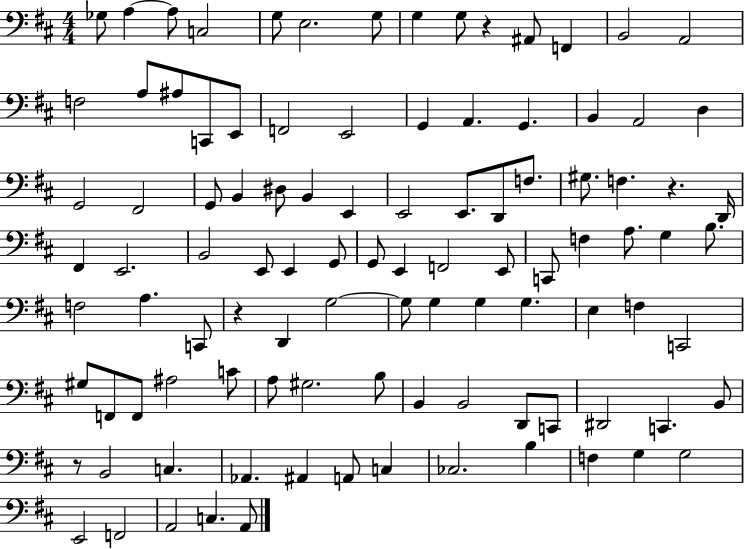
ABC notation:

X:1
T:
M:4/4
L:1/8
K:D clef=bass
_G, A,2- A, =C,4 | G, E,6 G, | G,2 G, z2 ^A,, =F,,2 | B,,4 A,,4 |
=F,4 A, ^A, =C,, E,, | =F,,4 E,,4 | G,,2 A,,3 G,,3 | B,,2 A,,4 D,2 |
G,,4 F,,4 | G,, B,,2 ^D, B,,2 E,,2 | E,,4 E,,3/2 D,, =F,3/2 | ^G,3/2 =F,3 z3 D,,/2 |
F,,2 E,,6 | B,,4 E,, E,,2 G,, | G,, E,,2 =F,,4 E,, | =C,, =F,2 A,3/2 G,2 B,3/2 |
=F,4 A,3 =C,, | z2 D,,2 G,4- | G, G,2 G,2 G,3 | E,2 =F,2 =C,,4 |
^G, =F,, =F,, ^A,4 =C | A, ^G,6 B, | B,,2 B,,4 D,, =C,, | ^D,,4 =C,,3 B,, |
z B,,4 =C,3 | _A,,3 ^A,,2 =A,, =C,2 | _C,6 B,2 | =F,2 G,2 G,4 |
E,,4 =F,,4 | A,,4 =C,3 A,, |]